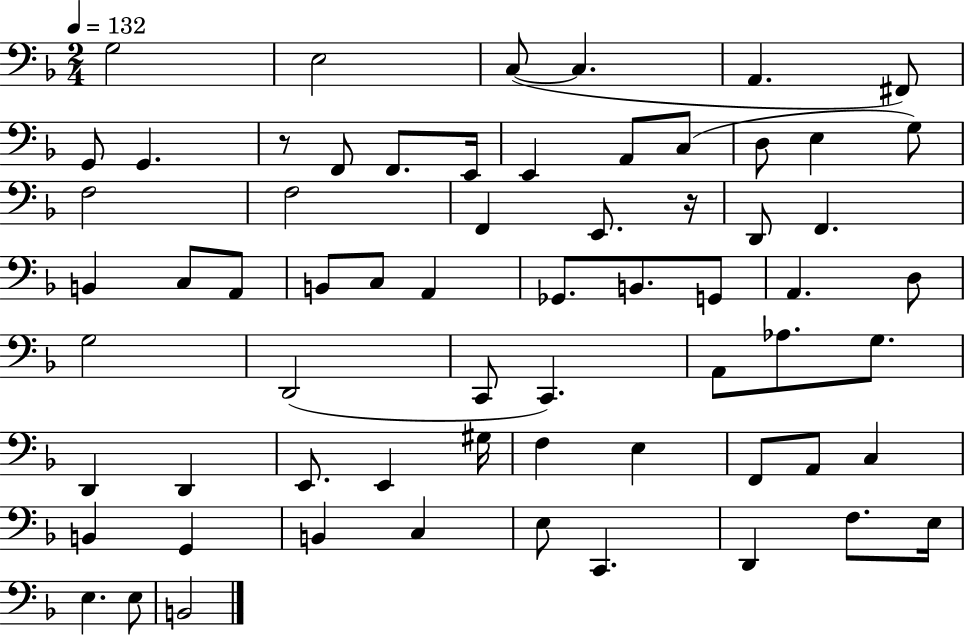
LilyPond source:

{
  \clef bass
  \numericTimeSignature
  \time 2/4
  \key f \major
  \tempo 4 = 132
  g2 | e2 | c8~( c4. | a,4. fis,8) | \break g,8 g,4. | r8 f,8 f,8. e,16 | e,4 a,8 c8( | d8 e4 g8) | \break f2 | f2 | f,4 e,8. r16 | d,8 f,4. | \break b,4 c8 a,8 | b,8 c8 a,4 | ges,8. b,8. g,8 | a,4. d8 | \break g2 | d,2( | c,8 c,4.) | a,8 aes8. g8. | \break d,4 d,4 | e,8. e,4 gis16 | f4 e4 | f,8 a,8 c4 | \break b,4 g,4 | b,4 c4 | e8 c,4. | d,4 f8. e16 | \break e4. e8 | b,2 | \bar "|."
}